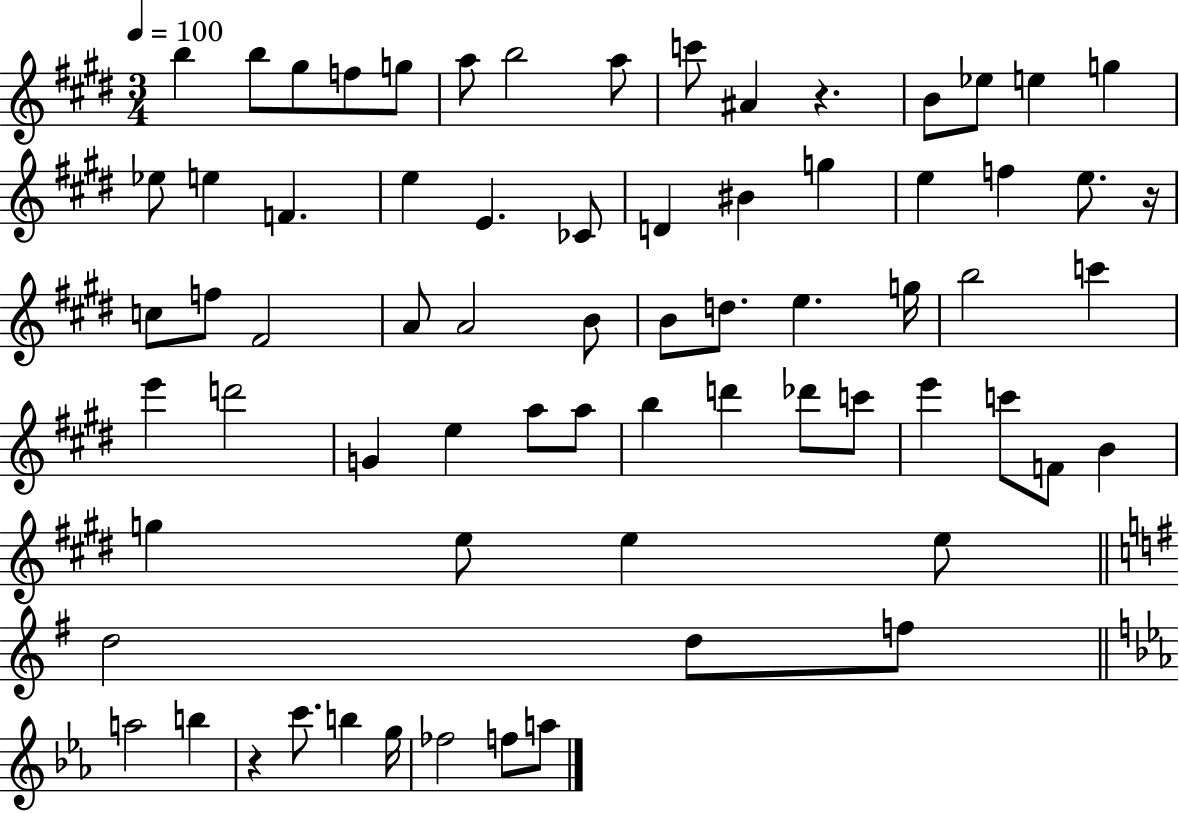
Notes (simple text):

B5/q B5/e G#5/e F5/e G5/e A5/e B5/h A5/e C6/e A#4/q R/q. B4/e Eb5/e E5/q G5/q Eb5/e E5/q F4/q. E5/q E4/q. Cb4/e D4/q B#4/q G5/q E5/q F5/q E5/e. R/s C5/e F5/e F#4/h A4/e A4/h B4/e B4/e D5/e. E5/q. G5/s B5/h C6/q E6/q D6/h G4/q E5/q A5/e A5/e B5/q D6/q Db6/e C6/e E6/q C6/e F4/e B4/q G5/q E5/e E5/q E5/e D5/h D5/e F5/e A5/h B5/q R/q C6/e. B5/q G5/s Fb5/h F5/e A5/e